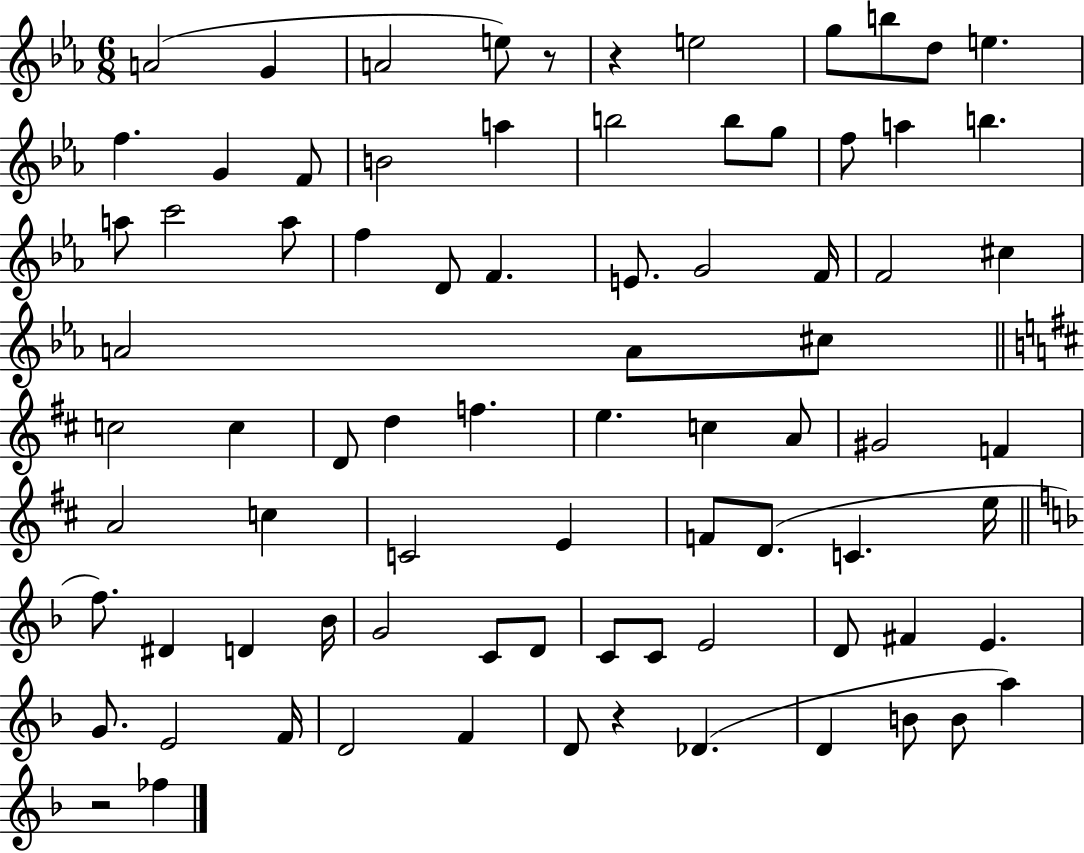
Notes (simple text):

A4/h G4/q A4/h E5/e R/e R/q E5/h G5/e B5/e D5/e E5/q. F5/q. G4/q F4/e B4/h A5/q B5/h B5/e G5/e F5/e A5/q B5/q. A5/e C6/h A5/e F5/q D4/e F4/q. E4/e. G4/h F4/s F4/h C#5/q A4/h A4/e C#5/e C5/h C5/q D4/e D5/q F5/q. E5/q. C5/q A4/e G#4/h F4/q A4/h C5/q C4/h E4/q F4/e D4/e. C4/q. E5/s F5/e. D#4/q D4/q Bb4/s G4/h C4/e D4/e C4/e C4/e E4/h D4/e F#4/q E4/q. G4/e. E4/h F4/s D4/h F4/q D4/e R/q Db4/q. D4/q B4/e B4/e A5/q R/h Fb5/q